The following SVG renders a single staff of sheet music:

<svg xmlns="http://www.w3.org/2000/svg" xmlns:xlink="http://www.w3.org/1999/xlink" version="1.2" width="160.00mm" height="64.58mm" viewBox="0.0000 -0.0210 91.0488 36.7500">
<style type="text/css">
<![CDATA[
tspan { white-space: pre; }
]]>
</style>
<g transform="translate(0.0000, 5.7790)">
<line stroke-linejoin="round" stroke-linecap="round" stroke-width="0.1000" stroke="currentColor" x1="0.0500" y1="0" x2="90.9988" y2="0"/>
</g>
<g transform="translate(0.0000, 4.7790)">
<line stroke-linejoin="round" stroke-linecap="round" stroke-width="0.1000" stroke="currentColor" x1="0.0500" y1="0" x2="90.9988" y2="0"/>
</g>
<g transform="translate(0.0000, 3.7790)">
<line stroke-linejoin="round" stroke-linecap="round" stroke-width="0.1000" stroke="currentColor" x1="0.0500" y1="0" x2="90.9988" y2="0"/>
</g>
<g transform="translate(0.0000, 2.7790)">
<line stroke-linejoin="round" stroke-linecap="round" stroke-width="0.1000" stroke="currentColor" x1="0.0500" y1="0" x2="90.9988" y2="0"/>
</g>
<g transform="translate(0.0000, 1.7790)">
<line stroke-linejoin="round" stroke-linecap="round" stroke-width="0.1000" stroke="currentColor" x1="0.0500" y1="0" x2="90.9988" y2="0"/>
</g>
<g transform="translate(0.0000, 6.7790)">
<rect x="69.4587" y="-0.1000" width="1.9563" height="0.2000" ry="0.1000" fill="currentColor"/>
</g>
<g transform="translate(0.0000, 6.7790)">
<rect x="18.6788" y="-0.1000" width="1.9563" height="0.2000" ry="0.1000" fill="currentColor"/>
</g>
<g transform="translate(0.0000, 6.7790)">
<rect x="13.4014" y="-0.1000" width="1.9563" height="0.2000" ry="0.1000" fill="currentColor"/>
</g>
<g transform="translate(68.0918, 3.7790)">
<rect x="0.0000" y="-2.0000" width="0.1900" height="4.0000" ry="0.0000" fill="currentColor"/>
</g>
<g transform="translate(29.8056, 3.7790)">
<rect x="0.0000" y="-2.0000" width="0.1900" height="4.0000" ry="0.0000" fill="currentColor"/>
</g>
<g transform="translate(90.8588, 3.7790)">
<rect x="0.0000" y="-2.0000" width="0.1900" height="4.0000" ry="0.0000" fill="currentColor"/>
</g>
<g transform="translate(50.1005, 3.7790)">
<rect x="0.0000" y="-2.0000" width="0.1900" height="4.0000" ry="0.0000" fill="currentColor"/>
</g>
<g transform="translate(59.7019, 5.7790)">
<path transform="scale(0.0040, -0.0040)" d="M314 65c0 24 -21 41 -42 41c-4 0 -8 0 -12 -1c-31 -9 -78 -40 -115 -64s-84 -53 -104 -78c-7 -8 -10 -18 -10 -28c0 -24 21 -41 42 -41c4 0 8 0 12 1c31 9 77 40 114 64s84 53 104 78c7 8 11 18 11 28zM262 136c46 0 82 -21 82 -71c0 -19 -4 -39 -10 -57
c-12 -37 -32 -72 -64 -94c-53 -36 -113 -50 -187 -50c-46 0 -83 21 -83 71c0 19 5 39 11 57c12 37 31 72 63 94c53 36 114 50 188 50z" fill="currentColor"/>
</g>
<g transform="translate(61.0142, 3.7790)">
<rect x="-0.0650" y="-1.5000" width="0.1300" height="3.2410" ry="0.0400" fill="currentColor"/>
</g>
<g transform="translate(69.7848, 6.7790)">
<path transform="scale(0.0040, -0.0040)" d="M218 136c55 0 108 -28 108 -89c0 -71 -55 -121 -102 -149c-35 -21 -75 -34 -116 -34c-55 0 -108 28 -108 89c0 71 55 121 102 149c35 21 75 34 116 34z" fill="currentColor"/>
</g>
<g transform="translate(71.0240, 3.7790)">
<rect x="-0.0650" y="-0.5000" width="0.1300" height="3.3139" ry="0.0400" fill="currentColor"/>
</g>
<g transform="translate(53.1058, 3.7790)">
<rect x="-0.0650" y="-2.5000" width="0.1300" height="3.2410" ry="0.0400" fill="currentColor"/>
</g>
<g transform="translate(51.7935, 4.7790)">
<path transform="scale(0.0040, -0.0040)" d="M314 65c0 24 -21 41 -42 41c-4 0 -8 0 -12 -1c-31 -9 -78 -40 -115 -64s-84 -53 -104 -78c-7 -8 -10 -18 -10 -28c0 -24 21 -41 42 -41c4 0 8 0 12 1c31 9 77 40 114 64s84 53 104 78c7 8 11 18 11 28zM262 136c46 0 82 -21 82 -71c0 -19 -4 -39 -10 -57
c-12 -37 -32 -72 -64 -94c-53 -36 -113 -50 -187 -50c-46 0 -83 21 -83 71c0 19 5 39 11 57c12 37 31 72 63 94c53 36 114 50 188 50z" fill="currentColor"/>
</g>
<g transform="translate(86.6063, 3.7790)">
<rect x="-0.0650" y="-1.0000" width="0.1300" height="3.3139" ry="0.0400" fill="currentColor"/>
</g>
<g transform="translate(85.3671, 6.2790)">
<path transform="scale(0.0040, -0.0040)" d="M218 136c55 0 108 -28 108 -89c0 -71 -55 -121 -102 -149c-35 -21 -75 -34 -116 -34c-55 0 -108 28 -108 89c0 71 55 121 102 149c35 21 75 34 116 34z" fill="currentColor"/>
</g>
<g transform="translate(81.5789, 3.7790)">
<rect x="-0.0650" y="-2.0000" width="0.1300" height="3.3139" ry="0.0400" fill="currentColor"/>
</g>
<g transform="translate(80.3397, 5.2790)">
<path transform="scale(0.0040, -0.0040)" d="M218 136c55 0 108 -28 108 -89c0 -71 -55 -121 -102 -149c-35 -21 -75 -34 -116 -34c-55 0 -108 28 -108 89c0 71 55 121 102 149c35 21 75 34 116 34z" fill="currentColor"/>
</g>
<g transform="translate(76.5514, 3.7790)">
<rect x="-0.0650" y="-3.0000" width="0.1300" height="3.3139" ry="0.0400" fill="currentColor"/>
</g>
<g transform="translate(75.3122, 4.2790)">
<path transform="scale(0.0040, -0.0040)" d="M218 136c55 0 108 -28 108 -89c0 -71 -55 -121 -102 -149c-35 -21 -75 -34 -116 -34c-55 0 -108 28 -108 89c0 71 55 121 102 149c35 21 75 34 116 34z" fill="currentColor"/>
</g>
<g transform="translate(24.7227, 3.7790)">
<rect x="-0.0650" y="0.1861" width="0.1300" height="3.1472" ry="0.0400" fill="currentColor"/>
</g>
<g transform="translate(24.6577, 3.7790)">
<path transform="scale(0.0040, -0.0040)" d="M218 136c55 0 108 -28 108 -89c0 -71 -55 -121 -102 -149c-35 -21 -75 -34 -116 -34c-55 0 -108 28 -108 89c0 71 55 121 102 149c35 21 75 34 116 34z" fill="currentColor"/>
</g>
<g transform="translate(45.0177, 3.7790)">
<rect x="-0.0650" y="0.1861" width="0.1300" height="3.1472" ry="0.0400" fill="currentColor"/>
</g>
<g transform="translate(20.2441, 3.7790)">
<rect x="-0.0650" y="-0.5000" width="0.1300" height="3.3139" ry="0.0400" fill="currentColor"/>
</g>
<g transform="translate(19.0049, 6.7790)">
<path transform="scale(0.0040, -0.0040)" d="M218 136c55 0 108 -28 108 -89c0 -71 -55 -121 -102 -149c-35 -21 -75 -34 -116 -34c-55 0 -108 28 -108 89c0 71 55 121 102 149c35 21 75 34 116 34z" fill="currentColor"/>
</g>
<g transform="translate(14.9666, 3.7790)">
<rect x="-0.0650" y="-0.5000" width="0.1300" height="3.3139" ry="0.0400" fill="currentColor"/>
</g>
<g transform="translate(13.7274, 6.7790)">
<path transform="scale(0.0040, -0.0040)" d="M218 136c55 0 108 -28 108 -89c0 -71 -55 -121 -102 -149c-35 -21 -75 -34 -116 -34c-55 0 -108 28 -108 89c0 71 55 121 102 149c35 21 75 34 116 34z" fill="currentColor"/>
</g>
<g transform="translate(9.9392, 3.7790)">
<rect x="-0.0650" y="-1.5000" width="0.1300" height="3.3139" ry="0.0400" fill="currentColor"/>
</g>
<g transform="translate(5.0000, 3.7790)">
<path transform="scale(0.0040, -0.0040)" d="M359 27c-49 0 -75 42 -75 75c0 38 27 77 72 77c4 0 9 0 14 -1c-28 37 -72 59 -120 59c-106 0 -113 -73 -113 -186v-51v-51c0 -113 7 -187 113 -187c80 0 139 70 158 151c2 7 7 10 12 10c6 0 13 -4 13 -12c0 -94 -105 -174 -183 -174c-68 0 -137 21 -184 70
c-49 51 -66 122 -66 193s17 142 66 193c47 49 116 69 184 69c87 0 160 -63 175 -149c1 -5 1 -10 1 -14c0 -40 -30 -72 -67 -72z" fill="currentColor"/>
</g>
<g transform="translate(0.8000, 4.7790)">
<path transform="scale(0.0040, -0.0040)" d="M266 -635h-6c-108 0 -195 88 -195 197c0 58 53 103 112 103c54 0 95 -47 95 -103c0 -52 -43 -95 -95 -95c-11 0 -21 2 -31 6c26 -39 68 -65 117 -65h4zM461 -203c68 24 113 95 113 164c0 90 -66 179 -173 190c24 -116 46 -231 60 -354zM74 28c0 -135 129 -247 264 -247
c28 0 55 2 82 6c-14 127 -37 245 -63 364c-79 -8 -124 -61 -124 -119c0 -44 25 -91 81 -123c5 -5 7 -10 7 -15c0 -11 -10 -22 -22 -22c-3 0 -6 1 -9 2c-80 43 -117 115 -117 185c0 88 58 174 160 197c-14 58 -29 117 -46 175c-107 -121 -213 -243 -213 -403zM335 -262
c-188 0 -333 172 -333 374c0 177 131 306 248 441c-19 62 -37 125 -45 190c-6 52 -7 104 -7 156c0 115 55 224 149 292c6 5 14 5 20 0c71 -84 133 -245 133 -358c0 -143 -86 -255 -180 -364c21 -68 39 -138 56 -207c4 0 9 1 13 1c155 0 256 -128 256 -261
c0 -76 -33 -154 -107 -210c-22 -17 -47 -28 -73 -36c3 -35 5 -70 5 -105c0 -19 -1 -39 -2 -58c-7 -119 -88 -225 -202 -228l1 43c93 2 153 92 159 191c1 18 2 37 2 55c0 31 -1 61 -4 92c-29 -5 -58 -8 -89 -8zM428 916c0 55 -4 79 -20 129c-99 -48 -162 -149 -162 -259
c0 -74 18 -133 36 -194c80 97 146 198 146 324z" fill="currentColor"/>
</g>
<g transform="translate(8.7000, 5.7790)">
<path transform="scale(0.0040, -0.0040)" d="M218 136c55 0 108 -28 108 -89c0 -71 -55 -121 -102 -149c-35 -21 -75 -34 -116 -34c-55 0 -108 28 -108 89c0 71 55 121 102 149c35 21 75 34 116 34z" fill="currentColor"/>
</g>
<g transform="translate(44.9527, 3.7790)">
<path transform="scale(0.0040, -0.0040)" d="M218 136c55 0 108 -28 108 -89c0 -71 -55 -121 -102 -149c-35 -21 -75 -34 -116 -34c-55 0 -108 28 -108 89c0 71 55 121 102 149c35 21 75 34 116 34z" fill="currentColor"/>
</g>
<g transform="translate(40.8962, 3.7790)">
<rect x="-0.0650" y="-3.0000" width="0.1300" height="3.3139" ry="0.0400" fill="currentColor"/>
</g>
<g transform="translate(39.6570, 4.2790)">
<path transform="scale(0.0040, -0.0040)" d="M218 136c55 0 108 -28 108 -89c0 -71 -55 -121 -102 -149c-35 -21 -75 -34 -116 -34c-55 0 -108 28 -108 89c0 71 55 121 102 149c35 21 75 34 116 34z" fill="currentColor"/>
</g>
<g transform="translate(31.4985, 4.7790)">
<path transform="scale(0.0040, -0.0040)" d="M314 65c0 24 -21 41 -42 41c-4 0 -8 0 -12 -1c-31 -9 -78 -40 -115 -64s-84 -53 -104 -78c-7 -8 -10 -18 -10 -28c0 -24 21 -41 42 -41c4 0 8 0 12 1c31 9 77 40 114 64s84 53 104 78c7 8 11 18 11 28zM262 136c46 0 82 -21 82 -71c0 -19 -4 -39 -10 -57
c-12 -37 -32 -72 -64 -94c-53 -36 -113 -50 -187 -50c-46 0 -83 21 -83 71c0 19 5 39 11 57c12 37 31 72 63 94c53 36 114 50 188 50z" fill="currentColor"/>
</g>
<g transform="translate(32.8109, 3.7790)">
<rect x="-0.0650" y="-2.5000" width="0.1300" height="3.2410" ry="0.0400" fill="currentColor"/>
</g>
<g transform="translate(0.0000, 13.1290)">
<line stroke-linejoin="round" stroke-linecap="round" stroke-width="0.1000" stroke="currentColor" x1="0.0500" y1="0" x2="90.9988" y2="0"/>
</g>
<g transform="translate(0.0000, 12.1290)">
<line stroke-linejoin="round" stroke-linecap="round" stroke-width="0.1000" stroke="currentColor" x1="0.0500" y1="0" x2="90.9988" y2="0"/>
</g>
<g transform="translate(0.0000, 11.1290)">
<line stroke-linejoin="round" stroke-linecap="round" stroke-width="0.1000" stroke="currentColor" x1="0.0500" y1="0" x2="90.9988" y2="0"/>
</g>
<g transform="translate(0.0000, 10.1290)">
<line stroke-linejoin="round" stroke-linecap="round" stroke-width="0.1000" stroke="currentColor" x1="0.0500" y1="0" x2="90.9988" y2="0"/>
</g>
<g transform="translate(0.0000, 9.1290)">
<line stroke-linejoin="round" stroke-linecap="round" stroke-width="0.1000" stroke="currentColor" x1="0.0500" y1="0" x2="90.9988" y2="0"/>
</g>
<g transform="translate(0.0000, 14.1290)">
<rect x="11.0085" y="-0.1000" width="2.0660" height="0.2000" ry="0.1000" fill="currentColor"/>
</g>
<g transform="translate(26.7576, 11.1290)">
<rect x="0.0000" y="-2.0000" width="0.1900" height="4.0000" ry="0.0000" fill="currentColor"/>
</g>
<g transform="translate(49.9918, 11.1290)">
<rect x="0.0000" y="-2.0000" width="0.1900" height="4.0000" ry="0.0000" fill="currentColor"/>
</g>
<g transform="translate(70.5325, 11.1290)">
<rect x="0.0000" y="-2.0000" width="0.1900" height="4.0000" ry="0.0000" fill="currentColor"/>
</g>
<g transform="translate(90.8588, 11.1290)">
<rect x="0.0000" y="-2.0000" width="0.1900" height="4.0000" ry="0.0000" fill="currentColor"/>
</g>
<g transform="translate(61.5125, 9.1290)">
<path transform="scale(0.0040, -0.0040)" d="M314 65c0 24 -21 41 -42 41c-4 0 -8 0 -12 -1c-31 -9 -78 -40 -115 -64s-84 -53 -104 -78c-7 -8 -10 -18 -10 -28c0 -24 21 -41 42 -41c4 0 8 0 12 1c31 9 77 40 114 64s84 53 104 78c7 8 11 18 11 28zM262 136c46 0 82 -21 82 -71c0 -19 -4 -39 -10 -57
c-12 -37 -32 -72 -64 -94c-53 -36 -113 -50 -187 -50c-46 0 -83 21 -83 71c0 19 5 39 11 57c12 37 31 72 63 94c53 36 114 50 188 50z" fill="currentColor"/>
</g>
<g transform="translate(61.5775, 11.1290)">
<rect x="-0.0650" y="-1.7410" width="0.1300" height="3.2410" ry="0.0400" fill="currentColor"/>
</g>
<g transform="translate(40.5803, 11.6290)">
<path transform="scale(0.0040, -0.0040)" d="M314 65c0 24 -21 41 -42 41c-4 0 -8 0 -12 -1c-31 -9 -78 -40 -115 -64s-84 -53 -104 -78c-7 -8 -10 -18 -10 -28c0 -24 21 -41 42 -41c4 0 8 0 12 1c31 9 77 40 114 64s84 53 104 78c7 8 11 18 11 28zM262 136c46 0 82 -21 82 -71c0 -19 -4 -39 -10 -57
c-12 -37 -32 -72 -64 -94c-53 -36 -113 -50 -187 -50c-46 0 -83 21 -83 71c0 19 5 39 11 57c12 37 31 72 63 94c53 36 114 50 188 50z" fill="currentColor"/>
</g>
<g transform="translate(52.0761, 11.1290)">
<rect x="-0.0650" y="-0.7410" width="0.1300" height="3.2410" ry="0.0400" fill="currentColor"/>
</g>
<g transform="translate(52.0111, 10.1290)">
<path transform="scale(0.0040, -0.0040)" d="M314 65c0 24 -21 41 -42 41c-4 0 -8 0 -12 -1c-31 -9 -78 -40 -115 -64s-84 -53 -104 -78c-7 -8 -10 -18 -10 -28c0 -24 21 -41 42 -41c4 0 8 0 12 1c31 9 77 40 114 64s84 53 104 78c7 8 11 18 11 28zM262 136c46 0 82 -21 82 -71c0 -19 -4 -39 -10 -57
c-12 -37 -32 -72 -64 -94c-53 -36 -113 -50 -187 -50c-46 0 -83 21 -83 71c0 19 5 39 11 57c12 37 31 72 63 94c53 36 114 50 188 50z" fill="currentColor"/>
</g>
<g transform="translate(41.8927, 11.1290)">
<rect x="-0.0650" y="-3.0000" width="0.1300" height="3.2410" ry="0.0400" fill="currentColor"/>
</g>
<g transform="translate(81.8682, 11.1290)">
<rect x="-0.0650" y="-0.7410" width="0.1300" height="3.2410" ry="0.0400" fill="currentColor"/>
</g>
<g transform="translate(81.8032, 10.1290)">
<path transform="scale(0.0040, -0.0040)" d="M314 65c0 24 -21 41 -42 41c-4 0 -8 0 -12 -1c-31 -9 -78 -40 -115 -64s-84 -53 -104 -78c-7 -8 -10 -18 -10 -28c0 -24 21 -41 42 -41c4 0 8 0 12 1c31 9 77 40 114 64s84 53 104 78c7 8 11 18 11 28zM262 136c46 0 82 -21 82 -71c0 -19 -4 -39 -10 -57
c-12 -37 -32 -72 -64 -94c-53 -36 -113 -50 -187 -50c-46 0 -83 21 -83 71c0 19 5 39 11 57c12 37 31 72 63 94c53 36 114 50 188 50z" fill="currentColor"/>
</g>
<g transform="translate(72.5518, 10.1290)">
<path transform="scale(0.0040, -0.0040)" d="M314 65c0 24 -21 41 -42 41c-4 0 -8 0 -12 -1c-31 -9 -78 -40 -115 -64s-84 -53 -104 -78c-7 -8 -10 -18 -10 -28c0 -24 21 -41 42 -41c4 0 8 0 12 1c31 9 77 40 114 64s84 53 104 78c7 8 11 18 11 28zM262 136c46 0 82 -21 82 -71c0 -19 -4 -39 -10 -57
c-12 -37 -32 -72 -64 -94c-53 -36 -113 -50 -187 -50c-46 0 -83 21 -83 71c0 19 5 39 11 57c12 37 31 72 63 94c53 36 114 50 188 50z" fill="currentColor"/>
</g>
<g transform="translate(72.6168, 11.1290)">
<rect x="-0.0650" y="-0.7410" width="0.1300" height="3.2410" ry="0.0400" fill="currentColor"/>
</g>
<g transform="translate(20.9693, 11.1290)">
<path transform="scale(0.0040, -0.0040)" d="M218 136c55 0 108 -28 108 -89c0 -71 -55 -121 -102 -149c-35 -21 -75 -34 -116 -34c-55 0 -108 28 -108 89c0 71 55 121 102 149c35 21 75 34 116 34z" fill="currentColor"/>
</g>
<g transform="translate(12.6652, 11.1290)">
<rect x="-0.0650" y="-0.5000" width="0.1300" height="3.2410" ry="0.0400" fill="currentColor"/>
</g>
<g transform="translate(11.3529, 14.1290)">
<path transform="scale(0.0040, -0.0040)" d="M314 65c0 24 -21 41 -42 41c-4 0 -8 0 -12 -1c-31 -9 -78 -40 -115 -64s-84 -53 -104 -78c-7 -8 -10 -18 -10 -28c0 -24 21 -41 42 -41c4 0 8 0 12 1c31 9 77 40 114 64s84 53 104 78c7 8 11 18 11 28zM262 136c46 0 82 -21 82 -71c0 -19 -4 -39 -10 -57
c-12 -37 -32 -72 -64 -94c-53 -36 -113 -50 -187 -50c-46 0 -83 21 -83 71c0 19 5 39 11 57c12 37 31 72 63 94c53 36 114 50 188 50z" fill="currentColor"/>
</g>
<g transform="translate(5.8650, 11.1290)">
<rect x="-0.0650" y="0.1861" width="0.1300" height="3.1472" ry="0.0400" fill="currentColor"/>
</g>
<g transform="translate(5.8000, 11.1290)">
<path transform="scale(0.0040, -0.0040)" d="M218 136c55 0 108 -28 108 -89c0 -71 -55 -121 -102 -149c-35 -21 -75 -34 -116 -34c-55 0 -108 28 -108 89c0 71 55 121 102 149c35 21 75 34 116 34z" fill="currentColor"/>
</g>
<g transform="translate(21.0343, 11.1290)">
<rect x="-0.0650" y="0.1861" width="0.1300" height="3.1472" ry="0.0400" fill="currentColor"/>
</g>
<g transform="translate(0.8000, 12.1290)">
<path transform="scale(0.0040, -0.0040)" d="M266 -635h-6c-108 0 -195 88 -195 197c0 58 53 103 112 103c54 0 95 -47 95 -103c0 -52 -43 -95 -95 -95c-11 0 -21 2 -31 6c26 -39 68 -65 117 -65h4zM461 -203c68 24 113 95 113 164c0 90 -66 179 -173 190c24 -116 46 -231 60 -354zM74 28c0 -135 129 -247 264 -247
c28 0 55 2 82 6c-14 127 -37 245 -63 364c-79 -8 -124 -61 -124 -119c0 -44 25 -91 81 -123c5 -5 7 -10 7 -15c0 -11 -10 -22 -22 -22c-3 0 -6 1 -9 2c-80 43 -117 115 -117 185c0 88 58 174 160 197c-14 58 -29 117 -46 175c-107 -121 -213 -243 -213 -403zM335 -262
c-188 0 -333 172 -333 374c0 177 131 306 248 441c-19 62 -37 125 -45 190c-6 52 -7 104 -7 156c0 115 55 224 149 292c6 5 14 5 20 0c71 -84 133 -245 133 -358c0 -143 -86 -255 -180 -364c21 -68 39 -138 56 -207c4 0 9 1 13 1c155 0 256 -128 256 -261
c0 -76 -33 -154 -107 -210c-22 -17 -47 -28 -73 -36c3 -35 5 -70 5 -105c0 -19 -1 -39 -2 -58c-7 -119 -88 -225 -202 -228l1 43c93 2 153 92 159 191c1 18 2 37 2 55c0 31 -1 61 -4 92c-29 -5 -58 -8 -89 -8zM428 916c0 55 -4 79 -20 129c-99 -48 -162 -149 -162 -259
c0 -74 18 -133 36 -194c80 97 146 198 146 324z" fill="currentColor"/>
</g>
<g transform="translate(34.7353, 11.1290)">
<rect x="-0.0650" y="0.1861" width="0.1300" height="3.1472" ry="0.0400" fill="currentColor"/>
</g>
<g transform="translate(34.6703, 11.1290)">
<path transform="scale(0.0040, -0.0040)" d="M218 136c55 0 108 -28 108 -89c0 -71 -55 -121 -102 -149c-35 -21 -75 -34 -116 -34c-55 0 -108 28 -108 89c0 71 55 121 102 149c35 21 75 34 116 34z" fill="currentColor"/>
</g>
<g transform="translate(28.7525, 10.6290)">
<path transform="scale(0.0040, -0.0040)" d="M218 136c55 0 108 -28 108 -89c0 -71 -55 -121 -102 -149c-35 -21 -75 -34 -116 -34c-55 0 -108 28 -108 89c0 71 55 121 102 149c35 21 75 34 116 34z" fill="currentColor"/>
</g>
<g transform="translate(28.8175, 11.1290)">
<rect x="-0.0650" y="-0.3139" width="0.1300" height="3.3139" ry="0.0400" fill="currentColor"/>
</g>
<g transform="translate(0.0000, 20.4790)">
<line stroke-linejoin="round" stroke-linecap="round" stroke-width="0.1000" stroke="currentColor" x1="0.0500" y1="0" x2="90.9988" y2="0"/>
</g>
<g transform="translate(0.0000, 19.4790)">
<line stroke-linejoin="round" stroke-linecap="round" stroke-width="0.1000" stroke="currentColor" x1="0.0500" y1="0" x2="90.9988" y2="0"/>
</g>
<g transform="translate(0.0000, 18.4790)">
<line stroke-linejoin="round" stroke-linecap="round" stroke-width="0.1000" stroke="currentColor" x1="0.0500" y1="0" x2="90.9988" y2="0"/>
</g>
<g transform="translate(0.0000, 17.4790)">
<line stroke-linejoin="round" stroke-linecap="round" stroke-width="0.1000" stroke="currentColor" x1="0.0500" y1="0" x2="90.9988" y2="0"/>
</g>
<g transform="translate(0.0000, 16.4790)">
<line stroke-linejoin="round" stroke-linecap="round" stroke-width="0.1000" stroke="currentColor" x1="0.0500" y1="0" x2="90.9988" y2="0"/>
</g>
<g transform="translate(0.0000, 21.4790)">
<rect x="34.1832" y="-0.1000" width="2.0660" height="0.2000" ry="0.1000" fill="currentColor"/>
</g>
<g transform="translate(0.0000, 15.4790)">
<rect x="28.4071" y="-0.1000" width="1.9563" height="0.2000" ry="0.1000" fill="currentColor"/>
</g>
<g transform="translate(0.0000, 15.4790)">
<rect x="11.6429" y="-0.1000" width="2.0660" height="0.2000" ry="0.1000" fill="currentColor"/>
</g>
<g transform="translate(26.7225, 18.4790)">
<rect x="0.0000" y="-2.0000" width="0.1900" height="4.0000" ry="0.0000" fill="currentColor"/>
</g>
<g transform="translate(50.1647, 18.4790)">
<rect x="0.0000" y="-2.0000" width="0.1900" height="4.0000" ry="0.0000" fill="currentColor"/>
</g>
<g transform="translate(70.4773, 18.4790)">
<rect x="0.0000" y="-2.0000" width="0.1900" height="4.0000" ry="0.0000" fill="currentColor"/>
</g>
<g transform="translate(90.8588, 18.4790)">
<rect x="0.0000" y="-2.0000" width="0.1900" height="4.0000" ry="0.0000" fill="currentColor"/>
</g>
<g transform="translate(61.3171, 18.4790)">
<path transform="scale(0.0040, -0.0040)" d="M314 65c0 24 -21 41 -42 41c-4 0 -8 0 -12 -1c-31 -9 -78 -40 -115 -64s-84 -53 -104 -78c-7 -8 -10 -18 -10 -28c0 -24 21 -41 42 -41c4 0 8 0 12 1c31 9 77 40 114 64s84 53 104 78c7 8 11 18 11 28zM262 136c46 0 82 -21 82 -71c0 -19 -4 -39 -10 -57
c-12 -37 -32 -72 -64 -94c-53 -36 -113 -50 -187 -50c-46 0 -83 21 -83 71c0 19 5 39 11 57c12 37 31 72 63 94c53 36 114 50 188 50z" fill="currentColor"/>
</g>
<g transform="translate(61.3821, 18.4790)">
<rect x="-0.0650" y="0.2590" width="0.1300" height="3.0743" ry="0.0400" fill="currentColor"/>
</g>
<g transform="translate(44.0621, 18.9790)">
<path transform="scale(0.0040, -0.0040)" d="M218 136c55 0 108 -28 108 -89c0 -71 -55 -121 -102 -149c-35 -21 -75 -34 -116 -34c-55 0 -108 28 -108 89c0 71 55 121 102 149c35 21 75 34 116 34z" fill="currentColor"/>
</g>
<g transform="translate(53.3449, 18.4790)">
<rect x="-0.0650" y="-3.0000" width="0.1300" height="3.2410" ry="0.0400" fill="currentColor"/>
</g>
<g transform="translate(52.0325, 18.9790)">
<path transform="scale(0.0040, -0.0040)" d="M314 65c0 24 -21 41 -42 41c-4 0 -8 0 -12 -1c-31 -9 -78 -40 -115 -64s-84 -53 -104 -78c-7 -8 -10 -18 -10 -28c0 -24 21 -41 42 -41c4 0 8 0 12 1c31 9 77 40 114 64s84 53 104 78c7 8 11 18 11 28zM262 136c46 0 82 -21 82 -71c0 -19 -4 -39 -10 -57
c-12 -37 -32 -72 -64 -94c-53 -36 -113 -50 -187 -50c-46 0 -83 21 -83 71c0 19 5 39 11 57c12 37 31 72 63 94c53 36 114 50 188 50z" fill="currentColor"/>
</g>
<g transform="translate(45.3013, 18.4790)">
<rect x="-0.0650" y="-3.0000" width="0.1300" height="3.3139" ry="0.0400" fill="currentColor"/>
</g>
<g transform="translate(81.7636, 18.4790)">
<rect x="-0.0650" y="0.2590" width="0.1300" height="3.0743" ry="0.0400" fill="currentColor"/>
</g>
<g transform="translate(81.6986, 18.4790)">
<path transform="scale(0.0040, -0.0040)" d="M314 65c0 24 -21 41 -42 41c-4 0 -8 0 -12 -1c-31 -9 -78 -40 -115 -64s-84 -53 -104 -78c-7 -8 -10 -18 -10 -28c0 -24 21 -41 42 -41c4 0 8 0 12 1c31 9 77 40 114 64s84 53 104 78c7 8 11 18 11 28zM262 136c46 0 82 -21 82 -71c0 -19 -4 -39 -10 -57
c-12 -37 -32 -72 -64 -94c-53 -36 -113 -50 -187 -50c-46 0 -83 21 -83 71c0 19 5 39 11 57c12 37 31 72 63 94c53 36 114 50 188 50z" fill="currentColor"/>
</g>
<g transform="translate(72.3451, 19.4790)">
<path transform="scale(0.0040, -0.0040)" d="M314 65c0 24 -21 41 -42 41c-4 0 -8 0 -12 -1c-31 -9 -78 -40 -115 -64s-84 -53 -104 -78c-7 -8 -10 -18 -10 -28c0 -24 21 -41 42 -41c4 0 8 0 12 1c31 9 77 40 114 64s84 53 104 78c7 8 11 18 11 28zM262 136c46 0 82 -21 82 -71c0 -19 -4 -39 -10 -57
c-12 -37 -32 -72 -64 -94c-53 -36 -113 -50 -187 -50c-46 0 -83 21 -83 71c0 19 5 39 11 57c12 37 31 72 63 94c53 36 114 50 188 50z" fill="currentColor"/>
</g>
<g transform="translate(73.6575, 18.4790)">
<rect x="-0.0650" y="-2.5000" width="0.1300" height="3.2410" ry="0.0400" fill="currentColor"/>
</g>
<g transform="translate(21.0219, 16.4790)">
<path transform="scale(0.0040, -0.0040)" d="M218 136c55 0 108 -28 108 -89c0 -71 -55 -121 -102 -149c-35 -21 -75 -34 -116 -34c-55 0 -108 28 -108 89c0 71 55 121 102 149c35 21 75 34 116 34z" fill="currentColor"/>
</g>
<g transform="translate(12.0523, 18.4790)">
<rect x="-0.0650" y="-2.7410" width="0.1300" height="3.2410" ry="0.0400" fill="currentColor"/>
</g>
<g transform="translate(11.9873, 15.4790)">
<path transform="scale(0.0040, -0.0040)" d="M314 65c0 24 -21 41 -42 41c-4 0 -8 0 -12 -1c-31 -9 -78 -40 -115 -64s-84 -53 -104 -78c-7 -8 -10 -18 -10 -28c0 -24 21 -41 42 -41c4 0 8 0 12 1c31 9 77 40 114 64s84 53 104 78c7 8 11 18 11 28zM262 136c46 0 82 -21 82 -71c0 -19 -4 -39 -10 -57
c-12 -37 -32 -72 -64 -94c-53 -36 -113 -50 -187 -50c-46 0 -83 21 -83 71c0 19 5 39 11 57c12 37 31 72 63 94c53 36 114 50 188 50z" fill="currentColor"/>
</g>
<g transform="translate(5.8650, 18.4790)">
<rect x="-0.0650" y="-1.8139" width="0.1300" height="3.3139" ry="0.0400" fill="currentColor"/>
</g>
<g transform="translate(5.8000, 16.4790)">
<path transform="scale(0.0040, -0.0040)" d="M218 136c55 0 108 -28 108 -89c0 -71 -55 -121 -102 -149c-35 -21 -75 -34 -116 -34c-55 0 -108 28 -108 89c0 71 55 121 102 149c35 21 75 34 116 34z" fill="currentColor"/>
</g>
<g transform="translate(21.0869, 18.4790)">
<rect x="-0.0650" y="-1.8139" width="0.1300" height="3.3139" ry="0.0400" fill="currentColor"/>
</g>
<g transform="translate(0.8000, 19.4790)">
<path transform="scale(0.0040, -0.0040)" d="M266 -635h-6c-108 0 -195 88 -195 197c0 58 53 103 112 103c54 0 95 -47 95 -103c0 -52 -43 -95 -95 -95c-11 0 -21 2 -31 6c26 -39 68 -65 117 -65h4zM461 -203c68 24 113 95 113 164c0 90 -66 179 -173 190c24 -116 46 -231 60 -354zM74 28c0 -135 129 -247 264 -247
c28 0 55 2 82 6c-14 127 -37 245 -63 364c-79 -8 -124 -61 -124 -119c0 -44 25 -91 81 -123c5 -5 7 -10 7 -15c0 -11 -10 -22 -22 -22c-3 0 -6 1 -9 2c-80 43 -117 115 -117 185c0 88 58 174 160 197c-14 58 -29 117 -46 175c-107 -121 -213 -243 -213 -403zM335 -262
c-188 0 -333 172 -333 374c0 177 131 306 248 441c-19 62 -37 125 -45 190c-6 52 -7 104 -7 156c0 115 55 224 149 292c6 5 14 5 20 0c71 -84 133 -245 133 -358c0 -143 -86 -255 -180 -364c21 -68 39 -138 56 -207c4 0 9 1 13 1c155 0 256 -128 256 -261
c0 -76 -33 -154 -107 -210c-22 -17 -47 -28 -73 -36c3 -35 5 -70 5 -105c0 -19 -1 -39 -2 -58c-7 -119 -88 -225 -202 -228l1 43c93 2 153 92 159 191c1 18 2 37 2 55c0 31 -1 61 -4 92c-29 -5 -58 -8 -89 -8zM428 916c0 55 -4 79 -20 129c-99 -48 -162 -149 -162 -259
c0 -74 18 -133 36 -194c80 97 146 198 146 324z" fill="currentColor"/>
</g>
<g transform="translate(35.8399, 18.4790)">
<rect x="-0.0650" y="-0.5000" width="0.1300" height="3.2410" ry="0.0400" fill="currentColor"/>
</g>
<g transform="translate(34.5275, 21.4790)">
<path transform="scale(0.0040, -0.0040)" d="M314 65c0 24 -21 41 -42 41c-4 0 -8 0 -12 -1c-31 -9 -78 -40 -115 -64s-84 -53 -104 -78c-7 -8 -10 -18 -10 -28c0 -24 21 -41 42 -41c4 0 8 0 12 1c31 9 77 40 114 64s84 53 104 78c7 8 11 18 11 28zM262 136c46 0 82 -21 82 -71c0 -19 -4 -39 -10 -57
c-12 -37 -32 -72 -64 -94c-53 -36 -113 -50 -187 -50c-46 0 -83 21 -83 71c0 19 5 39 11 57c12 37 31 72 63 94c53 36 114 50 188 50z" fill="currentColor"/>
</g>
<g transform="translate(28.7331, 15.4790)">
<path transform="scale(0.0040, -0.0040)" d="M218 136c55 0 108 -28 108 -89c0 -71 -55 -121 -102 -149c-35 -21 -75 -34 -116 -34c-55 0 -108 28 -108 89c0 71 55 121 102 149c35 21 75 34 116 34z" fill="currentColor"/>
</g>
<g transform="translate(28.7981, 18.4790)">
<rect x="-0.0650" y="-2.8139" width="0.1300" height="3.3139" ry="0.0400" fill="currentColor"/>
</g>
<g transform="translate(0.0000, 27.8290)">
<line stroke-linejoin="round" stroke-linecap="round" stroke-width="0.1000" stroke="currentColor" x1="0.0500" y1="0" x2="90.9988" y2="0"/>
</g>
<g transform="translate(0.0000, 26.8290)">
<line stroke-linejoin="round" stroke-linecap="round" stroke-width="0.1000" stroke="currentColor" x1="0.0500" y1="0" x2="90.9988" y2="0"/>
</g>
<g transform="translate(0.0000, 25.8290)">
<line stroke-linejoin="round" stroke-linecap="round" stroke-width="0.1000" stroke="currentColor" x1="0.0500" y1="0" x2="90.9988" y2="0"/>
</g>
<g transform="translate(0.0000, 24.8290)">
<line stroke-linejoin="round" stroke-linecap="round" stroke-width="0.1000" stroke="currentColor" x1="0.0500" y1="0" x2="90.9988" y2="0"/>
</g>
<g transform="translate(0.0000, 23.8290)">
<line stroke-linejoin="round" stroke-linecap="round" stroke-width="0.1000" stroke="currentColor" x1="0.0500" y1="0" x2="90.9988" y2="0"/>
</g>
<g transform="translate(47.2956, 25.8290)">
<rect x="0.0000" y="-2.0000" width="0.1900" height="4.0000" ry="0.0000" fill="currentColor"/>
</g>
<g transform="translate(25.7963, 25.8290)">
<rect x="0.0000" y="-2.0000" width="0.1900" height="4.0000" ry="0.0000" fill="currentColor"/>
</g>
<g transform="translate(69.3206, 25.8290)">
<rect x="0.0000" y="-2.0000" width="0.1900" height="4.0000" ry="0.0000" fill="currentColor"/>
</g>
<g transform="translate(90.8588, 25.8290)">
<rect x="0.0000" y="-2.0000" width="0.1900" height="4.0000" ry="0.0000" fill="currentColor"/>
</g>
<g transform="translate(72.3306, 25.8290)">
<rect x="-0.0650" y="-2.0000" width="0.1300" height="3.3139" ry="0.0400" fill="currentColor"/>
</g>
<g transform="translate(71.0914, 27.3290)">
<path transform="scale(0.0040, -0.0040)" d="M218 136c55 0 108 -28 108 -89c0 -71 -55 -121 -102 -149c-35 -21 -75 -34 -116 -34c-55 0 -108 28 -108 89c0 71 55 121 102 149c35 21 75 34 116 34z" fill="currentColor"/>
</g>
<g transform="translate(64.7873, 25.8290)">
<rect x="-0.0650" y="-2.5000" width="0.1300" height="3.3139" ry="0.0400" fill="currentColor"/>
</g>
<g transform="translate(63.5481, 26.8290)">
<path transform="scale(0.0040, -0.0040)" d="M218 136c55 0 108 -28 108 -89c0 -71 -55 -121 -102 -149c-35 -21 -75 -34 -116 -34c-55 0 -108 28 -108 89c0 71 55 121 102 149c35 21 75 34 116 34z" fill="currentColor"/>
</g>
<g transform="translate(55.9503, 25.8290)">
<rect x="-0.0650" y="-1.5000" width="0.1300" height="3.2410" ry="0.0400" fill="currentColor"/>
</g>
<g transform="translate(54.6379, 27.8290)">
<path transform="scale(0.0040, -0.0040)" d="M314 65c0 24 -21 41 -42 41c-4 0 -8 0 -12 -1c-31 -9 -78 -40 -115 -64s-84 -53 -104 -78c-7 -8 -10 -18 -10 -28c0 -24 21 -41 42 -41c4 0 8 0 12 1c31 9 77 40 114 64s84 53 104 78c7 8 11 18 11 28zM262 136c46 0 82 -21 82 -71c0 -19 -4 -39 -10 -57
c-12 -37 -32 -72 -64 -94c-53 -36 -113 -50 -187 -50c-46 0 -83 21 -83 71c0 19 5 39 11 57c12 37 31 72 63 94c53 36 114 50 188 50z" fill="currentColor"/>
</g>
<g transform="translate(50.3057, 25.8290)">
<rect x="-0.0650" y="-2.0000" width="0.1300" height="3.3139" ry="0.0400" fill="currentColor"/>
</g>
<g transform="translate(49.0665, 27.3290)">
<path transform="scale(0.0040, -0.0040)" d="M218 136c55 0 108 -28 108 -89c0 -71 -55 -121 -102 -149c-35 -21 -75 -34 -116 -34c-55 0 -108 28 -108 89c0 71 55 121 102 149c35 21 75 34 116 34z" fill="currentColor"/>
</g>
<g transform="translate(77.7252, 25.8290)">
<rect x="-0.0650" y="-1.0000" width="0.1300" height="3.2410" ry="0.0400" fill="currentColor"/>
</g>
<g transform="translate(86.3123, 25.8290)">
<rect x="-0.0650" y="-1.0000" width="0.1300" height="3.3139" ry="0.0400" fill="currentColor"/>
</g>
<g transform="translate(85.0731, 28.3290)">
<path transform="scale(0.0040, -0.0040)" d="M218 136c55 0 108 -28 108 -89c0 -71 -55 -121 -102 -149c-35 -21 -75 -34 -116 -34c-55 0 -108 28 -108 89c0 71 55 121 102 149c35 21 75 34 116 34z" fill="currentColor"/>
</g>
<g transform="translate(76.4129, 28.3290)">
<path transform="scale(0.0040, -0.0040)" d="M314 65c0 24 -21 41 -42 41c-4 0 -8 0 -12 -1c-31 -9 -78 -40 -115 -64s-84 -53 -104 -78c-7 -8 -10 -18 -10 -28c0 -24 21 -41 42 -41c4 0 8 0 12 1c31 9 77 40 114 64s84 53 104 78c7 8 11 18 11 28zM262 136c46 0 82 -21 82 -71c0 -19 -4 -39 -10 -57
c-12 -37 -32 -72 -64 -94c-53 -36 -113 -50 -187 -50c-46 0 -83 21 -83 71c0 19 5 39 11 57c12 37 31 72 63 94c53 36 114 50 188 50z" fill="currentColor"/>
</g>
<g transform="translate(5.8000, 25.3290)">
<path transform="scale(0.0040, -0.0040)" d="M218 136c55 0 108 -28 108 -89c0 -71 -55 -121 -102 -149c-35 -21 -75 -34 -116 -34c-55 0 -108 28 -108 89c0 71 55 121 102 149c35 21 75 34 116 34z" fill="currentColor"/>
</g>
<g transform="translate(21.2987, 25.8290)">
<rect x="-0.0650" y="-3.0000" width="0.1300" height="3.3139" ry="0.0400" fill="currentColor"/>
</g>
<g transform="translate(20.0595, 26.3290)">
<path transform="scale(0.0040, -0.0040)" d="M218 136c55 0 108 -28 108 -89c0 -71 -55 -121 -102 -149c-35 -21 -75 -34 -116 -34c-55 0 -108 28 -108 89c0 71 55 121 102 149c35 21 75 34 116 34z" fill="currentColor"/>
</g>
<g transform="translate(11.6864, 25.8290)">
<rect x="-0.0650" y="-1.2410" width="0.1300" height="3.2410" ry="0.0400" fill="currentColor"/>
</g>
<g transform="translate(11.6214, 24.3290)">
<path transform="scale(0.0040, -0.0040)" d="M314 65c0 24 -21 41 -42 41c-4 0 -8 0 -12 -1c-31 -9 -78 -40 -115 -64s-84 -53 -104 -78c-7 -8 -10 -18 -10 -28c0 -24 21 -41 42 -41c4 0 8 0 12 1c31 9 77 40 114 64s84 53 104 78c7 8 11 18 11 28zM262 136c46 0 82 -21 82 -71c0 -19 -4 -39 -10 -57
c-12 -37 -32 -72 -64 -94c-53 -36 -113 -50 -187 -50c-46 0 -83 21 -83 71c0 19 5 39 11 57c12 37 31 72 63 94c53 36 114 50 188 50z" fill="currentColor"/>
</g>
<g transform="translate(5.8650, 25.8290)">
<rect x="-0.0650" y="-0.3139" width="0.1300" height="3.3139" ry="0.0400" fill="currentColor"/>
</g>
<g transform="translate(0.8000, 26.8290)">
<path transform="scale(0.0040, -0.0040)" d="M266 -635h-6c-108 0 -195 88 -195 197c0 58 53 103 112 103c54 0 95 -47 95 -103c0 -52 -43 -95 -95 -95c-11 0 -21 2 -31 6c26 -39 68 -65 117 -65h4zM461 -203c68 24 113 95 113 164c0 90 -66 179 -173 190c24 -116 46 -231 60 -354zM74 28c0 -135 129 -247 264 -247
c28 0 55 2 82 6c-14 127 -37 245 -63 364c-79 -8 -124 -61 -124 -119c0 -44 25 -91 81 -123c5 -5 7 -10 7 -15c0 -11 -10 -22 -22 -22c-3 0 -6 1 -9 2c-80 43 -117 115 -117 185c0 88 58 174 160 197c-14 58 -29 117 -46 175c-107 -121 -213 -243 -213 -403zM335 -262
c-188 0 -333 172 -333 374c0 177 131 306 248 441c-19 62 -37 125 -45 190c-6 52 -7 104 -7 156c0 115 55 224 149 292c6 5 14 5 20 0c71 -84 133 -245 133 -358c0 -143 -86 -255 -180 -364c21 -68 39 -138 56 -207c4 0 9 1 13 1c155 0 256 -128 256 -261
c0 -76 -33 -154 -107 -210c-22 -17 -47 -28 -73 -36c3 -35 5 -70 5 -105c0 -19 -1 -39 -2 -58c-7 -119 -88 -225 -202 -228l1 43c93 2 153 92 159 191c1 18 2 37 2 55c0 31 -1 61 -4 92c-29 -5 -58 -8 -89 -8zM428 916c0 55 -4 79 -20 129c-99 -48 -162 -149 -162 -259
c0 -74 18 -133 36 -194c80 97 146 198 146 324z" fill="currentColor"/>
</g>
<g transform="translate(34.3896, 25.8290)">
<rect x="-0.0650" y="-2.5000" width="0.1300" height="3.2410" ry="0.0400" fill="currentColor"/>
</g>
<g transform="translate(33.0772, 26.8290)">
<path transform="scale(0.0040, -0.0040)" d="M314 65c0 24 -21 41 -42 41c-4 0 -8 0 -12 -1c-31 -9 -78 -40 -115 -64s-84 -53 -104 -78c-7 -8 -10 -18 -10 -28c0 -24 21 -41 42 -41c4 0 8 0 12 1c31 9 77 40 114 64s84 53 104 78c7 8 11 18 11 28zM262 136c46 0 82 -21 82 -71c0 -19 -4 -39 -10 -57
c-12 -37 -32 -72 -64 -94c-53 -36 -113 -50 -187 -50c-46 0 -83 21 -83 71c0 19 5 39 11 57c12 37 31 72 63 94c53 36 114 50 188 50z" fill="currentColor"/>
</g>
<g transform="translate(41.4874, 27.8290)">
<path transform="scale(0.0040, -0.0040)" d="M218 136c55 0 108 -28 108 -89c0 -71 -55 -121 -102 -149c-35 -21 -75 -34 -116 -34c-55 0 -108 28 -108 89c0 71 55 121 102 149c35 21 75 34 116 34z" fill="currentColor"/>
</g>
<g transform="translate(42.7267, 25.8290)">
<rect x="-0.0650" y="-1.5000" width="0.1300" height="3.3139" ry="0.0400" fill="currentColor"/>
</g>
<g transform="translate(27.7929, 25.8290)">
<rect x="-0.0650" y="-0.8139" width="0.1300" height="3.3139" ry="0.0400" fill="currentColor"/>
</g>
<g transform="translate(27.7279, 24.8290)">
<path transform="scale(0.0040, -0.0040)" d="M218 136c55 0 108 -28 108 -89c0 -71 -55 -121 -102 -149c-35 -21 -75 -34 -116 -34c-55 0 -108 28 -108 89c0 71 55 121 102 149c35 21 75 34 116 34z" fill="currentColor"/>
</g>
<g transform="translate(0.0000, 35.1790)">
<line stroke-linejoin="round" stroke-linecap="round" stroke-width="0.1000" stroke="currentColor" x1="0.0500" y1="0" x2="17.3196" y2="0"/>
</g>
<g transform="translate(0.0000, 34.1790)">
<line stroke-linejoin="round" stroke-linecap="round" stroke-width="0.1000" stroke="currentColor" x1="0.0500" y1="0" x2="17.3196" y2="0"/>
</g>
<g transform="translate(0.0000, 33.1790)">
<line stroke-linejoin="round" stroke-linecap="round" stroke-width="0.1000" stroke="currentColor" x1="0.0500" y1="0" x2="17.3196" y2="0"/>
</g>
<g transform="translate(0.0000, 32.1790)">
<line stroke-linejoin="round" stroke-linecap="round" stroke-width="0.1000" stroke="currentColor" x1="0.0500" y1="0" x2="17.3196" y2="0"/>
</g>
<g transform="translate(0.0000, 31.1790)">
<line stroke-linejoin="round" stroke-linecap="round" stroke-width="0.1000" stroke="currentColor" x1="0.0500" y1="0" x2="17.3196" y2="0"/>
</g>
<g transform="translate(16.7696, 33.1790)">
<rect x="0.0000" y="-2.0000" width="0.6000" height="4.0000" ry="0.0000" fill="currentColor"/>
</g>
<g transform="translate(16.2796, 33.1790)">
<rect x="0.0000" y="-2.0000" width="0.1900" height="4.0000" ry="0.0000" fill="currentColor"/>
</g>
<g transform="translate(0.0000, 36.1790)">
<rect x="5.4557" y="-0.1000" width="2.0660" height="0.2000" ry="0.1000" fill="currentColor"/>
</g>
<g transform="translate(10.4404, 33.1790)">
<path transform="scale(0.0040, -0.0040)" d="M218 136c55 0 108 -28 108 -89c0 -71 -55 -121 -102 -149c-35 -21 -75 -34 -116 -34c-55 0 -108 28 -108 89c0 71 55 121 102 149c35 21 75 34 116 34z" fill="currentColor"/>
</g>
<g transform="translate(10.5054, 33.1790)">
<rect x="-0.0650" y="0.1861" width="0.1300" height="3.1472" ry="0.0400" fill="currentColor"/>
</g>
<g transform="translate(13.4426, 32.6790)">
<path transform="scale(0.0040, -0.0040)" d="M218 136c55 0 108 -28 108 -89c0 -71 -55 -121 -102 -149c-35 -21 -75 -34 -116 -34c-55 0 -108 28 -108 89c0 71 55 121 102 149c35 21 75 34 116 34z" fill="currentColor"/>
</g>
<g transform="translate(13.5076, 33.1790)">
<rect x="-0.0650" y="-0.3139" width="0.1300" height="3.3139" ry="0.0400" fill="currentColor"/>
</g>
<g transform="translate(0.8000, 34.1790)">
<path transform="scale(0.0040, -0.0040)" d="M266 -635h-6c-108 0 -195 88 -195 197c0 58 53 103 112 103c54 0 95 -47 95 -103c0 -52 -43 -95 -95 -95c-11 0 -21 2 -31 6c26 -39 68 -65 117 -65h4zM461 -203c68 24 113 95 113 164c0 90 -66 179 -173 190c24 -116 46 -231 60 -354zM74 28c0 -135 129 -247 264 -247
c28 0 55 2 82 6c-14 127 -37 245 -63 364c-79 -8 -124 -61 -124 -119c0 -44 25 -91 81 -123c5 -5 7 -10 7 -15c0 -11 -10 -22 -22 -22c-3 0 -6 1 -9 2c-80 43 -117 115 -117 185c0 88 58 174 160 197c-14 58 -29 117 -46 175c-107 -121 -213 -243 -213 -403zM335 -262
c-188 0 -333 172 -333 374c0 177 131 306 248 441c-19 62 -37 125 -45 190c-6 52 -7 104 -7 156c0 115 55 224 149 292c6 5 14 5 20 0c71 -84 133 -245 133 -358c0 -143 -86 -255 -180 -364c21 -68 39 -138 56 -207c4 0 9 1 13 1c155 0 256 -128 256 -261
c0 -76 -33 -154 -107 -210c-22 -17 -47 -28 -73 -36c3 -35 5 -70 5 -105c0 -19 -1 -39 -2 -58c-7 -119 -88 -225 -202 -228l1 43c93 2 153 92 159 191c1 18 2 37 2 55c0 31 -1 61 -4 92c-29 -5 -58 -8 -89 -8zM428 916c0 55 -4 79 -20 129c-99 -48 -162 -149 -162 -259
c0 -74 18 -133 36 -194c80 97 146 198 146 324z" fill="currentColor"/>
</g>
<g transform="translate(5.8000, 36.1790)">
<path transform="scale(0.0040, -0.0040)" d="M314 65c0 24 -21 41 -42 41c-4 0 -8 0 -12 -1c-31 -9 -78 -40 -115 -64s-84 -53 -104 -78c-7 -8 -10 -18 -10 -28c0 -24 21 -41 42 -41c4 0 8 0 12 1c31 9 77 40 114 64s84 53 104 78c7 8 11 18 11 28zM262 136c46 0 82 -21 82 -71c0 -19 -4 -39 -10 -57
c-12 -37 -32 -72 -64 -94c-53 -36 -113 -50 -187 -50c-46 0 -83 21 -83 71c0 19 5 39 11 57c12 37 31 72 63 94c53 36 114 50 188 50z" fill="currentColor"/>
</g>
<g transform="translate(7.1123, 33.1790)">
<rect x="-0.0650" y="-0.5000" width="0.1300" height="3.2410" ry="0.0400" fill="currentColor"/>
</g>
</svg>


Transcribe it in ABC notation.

X:1
T:
M:C
L:1/8
K:C
E2 C2 C2 B2 | G4 A2 B2 | G4 E4 | C2 A2 F2 D2 |
B2 C4 B2 | c2 B2 A4 | d4 f4 | d4 d4 |
f2 a4 f2 | a2 C4 A2 | A4 B4 | G4 B4 |
c2 e4 A2 | d2 G4 E2 | F2 E4 G2 | F2 D4 D2 |
C4 B2 c2 |]